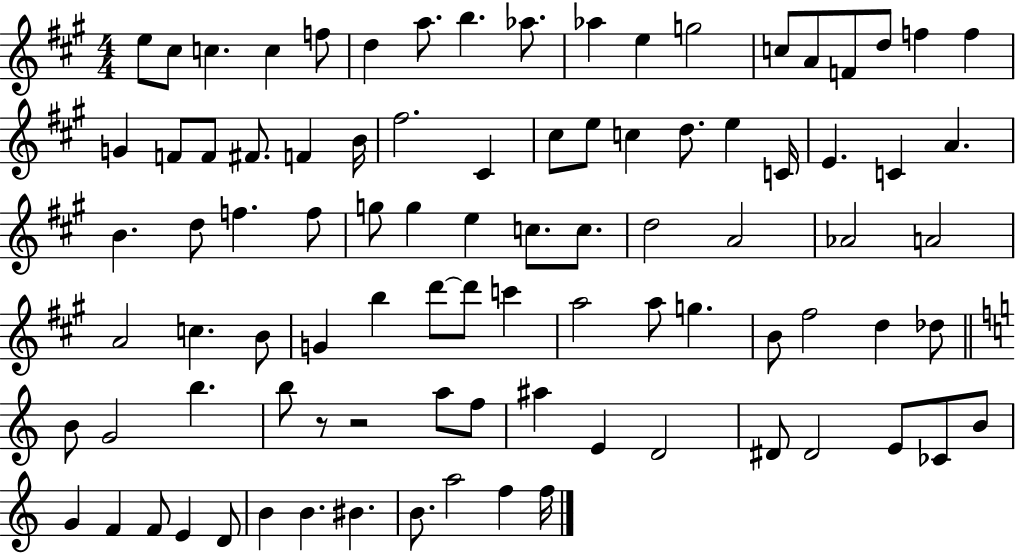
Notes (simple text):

E5/e C#5/e C5/q. C5/q F5/e D5/q A5/e. B5/q. Ab5/e. Ab5/q E5/q G5/h C5/e A4/e F4/e D5/e F5/q F5/q G4/q F4/e F4/e F#4/e. F4/q B4/s F#5/h. C#4/q C#5/e E5/e C5/q D5/e. E5/q C4/s E4/q. C4/q A4/q. B4/q. D5/e F5/q. F5/e G5/e G5/q E5/q C5/e. C5/e. D5/h A4/h Ab4/h A4/h A4/h C5/q. B4/e G4/q B5/q D6/e D6/e C6/q A5/h A5/e G5/q. B4/e F#5/h D5/q Db5/e B4/e G4/h B5/q. B5/e R/e R/h A5/e F5/e A#5/q E4/q D4/h D#4/e D#4/h E4/e Cb4/e B4/e G4/q F4/q F4/e E4/q D4/e B4/q B4/q. B#4/q. B4/e. A5/h F5/q F5/s